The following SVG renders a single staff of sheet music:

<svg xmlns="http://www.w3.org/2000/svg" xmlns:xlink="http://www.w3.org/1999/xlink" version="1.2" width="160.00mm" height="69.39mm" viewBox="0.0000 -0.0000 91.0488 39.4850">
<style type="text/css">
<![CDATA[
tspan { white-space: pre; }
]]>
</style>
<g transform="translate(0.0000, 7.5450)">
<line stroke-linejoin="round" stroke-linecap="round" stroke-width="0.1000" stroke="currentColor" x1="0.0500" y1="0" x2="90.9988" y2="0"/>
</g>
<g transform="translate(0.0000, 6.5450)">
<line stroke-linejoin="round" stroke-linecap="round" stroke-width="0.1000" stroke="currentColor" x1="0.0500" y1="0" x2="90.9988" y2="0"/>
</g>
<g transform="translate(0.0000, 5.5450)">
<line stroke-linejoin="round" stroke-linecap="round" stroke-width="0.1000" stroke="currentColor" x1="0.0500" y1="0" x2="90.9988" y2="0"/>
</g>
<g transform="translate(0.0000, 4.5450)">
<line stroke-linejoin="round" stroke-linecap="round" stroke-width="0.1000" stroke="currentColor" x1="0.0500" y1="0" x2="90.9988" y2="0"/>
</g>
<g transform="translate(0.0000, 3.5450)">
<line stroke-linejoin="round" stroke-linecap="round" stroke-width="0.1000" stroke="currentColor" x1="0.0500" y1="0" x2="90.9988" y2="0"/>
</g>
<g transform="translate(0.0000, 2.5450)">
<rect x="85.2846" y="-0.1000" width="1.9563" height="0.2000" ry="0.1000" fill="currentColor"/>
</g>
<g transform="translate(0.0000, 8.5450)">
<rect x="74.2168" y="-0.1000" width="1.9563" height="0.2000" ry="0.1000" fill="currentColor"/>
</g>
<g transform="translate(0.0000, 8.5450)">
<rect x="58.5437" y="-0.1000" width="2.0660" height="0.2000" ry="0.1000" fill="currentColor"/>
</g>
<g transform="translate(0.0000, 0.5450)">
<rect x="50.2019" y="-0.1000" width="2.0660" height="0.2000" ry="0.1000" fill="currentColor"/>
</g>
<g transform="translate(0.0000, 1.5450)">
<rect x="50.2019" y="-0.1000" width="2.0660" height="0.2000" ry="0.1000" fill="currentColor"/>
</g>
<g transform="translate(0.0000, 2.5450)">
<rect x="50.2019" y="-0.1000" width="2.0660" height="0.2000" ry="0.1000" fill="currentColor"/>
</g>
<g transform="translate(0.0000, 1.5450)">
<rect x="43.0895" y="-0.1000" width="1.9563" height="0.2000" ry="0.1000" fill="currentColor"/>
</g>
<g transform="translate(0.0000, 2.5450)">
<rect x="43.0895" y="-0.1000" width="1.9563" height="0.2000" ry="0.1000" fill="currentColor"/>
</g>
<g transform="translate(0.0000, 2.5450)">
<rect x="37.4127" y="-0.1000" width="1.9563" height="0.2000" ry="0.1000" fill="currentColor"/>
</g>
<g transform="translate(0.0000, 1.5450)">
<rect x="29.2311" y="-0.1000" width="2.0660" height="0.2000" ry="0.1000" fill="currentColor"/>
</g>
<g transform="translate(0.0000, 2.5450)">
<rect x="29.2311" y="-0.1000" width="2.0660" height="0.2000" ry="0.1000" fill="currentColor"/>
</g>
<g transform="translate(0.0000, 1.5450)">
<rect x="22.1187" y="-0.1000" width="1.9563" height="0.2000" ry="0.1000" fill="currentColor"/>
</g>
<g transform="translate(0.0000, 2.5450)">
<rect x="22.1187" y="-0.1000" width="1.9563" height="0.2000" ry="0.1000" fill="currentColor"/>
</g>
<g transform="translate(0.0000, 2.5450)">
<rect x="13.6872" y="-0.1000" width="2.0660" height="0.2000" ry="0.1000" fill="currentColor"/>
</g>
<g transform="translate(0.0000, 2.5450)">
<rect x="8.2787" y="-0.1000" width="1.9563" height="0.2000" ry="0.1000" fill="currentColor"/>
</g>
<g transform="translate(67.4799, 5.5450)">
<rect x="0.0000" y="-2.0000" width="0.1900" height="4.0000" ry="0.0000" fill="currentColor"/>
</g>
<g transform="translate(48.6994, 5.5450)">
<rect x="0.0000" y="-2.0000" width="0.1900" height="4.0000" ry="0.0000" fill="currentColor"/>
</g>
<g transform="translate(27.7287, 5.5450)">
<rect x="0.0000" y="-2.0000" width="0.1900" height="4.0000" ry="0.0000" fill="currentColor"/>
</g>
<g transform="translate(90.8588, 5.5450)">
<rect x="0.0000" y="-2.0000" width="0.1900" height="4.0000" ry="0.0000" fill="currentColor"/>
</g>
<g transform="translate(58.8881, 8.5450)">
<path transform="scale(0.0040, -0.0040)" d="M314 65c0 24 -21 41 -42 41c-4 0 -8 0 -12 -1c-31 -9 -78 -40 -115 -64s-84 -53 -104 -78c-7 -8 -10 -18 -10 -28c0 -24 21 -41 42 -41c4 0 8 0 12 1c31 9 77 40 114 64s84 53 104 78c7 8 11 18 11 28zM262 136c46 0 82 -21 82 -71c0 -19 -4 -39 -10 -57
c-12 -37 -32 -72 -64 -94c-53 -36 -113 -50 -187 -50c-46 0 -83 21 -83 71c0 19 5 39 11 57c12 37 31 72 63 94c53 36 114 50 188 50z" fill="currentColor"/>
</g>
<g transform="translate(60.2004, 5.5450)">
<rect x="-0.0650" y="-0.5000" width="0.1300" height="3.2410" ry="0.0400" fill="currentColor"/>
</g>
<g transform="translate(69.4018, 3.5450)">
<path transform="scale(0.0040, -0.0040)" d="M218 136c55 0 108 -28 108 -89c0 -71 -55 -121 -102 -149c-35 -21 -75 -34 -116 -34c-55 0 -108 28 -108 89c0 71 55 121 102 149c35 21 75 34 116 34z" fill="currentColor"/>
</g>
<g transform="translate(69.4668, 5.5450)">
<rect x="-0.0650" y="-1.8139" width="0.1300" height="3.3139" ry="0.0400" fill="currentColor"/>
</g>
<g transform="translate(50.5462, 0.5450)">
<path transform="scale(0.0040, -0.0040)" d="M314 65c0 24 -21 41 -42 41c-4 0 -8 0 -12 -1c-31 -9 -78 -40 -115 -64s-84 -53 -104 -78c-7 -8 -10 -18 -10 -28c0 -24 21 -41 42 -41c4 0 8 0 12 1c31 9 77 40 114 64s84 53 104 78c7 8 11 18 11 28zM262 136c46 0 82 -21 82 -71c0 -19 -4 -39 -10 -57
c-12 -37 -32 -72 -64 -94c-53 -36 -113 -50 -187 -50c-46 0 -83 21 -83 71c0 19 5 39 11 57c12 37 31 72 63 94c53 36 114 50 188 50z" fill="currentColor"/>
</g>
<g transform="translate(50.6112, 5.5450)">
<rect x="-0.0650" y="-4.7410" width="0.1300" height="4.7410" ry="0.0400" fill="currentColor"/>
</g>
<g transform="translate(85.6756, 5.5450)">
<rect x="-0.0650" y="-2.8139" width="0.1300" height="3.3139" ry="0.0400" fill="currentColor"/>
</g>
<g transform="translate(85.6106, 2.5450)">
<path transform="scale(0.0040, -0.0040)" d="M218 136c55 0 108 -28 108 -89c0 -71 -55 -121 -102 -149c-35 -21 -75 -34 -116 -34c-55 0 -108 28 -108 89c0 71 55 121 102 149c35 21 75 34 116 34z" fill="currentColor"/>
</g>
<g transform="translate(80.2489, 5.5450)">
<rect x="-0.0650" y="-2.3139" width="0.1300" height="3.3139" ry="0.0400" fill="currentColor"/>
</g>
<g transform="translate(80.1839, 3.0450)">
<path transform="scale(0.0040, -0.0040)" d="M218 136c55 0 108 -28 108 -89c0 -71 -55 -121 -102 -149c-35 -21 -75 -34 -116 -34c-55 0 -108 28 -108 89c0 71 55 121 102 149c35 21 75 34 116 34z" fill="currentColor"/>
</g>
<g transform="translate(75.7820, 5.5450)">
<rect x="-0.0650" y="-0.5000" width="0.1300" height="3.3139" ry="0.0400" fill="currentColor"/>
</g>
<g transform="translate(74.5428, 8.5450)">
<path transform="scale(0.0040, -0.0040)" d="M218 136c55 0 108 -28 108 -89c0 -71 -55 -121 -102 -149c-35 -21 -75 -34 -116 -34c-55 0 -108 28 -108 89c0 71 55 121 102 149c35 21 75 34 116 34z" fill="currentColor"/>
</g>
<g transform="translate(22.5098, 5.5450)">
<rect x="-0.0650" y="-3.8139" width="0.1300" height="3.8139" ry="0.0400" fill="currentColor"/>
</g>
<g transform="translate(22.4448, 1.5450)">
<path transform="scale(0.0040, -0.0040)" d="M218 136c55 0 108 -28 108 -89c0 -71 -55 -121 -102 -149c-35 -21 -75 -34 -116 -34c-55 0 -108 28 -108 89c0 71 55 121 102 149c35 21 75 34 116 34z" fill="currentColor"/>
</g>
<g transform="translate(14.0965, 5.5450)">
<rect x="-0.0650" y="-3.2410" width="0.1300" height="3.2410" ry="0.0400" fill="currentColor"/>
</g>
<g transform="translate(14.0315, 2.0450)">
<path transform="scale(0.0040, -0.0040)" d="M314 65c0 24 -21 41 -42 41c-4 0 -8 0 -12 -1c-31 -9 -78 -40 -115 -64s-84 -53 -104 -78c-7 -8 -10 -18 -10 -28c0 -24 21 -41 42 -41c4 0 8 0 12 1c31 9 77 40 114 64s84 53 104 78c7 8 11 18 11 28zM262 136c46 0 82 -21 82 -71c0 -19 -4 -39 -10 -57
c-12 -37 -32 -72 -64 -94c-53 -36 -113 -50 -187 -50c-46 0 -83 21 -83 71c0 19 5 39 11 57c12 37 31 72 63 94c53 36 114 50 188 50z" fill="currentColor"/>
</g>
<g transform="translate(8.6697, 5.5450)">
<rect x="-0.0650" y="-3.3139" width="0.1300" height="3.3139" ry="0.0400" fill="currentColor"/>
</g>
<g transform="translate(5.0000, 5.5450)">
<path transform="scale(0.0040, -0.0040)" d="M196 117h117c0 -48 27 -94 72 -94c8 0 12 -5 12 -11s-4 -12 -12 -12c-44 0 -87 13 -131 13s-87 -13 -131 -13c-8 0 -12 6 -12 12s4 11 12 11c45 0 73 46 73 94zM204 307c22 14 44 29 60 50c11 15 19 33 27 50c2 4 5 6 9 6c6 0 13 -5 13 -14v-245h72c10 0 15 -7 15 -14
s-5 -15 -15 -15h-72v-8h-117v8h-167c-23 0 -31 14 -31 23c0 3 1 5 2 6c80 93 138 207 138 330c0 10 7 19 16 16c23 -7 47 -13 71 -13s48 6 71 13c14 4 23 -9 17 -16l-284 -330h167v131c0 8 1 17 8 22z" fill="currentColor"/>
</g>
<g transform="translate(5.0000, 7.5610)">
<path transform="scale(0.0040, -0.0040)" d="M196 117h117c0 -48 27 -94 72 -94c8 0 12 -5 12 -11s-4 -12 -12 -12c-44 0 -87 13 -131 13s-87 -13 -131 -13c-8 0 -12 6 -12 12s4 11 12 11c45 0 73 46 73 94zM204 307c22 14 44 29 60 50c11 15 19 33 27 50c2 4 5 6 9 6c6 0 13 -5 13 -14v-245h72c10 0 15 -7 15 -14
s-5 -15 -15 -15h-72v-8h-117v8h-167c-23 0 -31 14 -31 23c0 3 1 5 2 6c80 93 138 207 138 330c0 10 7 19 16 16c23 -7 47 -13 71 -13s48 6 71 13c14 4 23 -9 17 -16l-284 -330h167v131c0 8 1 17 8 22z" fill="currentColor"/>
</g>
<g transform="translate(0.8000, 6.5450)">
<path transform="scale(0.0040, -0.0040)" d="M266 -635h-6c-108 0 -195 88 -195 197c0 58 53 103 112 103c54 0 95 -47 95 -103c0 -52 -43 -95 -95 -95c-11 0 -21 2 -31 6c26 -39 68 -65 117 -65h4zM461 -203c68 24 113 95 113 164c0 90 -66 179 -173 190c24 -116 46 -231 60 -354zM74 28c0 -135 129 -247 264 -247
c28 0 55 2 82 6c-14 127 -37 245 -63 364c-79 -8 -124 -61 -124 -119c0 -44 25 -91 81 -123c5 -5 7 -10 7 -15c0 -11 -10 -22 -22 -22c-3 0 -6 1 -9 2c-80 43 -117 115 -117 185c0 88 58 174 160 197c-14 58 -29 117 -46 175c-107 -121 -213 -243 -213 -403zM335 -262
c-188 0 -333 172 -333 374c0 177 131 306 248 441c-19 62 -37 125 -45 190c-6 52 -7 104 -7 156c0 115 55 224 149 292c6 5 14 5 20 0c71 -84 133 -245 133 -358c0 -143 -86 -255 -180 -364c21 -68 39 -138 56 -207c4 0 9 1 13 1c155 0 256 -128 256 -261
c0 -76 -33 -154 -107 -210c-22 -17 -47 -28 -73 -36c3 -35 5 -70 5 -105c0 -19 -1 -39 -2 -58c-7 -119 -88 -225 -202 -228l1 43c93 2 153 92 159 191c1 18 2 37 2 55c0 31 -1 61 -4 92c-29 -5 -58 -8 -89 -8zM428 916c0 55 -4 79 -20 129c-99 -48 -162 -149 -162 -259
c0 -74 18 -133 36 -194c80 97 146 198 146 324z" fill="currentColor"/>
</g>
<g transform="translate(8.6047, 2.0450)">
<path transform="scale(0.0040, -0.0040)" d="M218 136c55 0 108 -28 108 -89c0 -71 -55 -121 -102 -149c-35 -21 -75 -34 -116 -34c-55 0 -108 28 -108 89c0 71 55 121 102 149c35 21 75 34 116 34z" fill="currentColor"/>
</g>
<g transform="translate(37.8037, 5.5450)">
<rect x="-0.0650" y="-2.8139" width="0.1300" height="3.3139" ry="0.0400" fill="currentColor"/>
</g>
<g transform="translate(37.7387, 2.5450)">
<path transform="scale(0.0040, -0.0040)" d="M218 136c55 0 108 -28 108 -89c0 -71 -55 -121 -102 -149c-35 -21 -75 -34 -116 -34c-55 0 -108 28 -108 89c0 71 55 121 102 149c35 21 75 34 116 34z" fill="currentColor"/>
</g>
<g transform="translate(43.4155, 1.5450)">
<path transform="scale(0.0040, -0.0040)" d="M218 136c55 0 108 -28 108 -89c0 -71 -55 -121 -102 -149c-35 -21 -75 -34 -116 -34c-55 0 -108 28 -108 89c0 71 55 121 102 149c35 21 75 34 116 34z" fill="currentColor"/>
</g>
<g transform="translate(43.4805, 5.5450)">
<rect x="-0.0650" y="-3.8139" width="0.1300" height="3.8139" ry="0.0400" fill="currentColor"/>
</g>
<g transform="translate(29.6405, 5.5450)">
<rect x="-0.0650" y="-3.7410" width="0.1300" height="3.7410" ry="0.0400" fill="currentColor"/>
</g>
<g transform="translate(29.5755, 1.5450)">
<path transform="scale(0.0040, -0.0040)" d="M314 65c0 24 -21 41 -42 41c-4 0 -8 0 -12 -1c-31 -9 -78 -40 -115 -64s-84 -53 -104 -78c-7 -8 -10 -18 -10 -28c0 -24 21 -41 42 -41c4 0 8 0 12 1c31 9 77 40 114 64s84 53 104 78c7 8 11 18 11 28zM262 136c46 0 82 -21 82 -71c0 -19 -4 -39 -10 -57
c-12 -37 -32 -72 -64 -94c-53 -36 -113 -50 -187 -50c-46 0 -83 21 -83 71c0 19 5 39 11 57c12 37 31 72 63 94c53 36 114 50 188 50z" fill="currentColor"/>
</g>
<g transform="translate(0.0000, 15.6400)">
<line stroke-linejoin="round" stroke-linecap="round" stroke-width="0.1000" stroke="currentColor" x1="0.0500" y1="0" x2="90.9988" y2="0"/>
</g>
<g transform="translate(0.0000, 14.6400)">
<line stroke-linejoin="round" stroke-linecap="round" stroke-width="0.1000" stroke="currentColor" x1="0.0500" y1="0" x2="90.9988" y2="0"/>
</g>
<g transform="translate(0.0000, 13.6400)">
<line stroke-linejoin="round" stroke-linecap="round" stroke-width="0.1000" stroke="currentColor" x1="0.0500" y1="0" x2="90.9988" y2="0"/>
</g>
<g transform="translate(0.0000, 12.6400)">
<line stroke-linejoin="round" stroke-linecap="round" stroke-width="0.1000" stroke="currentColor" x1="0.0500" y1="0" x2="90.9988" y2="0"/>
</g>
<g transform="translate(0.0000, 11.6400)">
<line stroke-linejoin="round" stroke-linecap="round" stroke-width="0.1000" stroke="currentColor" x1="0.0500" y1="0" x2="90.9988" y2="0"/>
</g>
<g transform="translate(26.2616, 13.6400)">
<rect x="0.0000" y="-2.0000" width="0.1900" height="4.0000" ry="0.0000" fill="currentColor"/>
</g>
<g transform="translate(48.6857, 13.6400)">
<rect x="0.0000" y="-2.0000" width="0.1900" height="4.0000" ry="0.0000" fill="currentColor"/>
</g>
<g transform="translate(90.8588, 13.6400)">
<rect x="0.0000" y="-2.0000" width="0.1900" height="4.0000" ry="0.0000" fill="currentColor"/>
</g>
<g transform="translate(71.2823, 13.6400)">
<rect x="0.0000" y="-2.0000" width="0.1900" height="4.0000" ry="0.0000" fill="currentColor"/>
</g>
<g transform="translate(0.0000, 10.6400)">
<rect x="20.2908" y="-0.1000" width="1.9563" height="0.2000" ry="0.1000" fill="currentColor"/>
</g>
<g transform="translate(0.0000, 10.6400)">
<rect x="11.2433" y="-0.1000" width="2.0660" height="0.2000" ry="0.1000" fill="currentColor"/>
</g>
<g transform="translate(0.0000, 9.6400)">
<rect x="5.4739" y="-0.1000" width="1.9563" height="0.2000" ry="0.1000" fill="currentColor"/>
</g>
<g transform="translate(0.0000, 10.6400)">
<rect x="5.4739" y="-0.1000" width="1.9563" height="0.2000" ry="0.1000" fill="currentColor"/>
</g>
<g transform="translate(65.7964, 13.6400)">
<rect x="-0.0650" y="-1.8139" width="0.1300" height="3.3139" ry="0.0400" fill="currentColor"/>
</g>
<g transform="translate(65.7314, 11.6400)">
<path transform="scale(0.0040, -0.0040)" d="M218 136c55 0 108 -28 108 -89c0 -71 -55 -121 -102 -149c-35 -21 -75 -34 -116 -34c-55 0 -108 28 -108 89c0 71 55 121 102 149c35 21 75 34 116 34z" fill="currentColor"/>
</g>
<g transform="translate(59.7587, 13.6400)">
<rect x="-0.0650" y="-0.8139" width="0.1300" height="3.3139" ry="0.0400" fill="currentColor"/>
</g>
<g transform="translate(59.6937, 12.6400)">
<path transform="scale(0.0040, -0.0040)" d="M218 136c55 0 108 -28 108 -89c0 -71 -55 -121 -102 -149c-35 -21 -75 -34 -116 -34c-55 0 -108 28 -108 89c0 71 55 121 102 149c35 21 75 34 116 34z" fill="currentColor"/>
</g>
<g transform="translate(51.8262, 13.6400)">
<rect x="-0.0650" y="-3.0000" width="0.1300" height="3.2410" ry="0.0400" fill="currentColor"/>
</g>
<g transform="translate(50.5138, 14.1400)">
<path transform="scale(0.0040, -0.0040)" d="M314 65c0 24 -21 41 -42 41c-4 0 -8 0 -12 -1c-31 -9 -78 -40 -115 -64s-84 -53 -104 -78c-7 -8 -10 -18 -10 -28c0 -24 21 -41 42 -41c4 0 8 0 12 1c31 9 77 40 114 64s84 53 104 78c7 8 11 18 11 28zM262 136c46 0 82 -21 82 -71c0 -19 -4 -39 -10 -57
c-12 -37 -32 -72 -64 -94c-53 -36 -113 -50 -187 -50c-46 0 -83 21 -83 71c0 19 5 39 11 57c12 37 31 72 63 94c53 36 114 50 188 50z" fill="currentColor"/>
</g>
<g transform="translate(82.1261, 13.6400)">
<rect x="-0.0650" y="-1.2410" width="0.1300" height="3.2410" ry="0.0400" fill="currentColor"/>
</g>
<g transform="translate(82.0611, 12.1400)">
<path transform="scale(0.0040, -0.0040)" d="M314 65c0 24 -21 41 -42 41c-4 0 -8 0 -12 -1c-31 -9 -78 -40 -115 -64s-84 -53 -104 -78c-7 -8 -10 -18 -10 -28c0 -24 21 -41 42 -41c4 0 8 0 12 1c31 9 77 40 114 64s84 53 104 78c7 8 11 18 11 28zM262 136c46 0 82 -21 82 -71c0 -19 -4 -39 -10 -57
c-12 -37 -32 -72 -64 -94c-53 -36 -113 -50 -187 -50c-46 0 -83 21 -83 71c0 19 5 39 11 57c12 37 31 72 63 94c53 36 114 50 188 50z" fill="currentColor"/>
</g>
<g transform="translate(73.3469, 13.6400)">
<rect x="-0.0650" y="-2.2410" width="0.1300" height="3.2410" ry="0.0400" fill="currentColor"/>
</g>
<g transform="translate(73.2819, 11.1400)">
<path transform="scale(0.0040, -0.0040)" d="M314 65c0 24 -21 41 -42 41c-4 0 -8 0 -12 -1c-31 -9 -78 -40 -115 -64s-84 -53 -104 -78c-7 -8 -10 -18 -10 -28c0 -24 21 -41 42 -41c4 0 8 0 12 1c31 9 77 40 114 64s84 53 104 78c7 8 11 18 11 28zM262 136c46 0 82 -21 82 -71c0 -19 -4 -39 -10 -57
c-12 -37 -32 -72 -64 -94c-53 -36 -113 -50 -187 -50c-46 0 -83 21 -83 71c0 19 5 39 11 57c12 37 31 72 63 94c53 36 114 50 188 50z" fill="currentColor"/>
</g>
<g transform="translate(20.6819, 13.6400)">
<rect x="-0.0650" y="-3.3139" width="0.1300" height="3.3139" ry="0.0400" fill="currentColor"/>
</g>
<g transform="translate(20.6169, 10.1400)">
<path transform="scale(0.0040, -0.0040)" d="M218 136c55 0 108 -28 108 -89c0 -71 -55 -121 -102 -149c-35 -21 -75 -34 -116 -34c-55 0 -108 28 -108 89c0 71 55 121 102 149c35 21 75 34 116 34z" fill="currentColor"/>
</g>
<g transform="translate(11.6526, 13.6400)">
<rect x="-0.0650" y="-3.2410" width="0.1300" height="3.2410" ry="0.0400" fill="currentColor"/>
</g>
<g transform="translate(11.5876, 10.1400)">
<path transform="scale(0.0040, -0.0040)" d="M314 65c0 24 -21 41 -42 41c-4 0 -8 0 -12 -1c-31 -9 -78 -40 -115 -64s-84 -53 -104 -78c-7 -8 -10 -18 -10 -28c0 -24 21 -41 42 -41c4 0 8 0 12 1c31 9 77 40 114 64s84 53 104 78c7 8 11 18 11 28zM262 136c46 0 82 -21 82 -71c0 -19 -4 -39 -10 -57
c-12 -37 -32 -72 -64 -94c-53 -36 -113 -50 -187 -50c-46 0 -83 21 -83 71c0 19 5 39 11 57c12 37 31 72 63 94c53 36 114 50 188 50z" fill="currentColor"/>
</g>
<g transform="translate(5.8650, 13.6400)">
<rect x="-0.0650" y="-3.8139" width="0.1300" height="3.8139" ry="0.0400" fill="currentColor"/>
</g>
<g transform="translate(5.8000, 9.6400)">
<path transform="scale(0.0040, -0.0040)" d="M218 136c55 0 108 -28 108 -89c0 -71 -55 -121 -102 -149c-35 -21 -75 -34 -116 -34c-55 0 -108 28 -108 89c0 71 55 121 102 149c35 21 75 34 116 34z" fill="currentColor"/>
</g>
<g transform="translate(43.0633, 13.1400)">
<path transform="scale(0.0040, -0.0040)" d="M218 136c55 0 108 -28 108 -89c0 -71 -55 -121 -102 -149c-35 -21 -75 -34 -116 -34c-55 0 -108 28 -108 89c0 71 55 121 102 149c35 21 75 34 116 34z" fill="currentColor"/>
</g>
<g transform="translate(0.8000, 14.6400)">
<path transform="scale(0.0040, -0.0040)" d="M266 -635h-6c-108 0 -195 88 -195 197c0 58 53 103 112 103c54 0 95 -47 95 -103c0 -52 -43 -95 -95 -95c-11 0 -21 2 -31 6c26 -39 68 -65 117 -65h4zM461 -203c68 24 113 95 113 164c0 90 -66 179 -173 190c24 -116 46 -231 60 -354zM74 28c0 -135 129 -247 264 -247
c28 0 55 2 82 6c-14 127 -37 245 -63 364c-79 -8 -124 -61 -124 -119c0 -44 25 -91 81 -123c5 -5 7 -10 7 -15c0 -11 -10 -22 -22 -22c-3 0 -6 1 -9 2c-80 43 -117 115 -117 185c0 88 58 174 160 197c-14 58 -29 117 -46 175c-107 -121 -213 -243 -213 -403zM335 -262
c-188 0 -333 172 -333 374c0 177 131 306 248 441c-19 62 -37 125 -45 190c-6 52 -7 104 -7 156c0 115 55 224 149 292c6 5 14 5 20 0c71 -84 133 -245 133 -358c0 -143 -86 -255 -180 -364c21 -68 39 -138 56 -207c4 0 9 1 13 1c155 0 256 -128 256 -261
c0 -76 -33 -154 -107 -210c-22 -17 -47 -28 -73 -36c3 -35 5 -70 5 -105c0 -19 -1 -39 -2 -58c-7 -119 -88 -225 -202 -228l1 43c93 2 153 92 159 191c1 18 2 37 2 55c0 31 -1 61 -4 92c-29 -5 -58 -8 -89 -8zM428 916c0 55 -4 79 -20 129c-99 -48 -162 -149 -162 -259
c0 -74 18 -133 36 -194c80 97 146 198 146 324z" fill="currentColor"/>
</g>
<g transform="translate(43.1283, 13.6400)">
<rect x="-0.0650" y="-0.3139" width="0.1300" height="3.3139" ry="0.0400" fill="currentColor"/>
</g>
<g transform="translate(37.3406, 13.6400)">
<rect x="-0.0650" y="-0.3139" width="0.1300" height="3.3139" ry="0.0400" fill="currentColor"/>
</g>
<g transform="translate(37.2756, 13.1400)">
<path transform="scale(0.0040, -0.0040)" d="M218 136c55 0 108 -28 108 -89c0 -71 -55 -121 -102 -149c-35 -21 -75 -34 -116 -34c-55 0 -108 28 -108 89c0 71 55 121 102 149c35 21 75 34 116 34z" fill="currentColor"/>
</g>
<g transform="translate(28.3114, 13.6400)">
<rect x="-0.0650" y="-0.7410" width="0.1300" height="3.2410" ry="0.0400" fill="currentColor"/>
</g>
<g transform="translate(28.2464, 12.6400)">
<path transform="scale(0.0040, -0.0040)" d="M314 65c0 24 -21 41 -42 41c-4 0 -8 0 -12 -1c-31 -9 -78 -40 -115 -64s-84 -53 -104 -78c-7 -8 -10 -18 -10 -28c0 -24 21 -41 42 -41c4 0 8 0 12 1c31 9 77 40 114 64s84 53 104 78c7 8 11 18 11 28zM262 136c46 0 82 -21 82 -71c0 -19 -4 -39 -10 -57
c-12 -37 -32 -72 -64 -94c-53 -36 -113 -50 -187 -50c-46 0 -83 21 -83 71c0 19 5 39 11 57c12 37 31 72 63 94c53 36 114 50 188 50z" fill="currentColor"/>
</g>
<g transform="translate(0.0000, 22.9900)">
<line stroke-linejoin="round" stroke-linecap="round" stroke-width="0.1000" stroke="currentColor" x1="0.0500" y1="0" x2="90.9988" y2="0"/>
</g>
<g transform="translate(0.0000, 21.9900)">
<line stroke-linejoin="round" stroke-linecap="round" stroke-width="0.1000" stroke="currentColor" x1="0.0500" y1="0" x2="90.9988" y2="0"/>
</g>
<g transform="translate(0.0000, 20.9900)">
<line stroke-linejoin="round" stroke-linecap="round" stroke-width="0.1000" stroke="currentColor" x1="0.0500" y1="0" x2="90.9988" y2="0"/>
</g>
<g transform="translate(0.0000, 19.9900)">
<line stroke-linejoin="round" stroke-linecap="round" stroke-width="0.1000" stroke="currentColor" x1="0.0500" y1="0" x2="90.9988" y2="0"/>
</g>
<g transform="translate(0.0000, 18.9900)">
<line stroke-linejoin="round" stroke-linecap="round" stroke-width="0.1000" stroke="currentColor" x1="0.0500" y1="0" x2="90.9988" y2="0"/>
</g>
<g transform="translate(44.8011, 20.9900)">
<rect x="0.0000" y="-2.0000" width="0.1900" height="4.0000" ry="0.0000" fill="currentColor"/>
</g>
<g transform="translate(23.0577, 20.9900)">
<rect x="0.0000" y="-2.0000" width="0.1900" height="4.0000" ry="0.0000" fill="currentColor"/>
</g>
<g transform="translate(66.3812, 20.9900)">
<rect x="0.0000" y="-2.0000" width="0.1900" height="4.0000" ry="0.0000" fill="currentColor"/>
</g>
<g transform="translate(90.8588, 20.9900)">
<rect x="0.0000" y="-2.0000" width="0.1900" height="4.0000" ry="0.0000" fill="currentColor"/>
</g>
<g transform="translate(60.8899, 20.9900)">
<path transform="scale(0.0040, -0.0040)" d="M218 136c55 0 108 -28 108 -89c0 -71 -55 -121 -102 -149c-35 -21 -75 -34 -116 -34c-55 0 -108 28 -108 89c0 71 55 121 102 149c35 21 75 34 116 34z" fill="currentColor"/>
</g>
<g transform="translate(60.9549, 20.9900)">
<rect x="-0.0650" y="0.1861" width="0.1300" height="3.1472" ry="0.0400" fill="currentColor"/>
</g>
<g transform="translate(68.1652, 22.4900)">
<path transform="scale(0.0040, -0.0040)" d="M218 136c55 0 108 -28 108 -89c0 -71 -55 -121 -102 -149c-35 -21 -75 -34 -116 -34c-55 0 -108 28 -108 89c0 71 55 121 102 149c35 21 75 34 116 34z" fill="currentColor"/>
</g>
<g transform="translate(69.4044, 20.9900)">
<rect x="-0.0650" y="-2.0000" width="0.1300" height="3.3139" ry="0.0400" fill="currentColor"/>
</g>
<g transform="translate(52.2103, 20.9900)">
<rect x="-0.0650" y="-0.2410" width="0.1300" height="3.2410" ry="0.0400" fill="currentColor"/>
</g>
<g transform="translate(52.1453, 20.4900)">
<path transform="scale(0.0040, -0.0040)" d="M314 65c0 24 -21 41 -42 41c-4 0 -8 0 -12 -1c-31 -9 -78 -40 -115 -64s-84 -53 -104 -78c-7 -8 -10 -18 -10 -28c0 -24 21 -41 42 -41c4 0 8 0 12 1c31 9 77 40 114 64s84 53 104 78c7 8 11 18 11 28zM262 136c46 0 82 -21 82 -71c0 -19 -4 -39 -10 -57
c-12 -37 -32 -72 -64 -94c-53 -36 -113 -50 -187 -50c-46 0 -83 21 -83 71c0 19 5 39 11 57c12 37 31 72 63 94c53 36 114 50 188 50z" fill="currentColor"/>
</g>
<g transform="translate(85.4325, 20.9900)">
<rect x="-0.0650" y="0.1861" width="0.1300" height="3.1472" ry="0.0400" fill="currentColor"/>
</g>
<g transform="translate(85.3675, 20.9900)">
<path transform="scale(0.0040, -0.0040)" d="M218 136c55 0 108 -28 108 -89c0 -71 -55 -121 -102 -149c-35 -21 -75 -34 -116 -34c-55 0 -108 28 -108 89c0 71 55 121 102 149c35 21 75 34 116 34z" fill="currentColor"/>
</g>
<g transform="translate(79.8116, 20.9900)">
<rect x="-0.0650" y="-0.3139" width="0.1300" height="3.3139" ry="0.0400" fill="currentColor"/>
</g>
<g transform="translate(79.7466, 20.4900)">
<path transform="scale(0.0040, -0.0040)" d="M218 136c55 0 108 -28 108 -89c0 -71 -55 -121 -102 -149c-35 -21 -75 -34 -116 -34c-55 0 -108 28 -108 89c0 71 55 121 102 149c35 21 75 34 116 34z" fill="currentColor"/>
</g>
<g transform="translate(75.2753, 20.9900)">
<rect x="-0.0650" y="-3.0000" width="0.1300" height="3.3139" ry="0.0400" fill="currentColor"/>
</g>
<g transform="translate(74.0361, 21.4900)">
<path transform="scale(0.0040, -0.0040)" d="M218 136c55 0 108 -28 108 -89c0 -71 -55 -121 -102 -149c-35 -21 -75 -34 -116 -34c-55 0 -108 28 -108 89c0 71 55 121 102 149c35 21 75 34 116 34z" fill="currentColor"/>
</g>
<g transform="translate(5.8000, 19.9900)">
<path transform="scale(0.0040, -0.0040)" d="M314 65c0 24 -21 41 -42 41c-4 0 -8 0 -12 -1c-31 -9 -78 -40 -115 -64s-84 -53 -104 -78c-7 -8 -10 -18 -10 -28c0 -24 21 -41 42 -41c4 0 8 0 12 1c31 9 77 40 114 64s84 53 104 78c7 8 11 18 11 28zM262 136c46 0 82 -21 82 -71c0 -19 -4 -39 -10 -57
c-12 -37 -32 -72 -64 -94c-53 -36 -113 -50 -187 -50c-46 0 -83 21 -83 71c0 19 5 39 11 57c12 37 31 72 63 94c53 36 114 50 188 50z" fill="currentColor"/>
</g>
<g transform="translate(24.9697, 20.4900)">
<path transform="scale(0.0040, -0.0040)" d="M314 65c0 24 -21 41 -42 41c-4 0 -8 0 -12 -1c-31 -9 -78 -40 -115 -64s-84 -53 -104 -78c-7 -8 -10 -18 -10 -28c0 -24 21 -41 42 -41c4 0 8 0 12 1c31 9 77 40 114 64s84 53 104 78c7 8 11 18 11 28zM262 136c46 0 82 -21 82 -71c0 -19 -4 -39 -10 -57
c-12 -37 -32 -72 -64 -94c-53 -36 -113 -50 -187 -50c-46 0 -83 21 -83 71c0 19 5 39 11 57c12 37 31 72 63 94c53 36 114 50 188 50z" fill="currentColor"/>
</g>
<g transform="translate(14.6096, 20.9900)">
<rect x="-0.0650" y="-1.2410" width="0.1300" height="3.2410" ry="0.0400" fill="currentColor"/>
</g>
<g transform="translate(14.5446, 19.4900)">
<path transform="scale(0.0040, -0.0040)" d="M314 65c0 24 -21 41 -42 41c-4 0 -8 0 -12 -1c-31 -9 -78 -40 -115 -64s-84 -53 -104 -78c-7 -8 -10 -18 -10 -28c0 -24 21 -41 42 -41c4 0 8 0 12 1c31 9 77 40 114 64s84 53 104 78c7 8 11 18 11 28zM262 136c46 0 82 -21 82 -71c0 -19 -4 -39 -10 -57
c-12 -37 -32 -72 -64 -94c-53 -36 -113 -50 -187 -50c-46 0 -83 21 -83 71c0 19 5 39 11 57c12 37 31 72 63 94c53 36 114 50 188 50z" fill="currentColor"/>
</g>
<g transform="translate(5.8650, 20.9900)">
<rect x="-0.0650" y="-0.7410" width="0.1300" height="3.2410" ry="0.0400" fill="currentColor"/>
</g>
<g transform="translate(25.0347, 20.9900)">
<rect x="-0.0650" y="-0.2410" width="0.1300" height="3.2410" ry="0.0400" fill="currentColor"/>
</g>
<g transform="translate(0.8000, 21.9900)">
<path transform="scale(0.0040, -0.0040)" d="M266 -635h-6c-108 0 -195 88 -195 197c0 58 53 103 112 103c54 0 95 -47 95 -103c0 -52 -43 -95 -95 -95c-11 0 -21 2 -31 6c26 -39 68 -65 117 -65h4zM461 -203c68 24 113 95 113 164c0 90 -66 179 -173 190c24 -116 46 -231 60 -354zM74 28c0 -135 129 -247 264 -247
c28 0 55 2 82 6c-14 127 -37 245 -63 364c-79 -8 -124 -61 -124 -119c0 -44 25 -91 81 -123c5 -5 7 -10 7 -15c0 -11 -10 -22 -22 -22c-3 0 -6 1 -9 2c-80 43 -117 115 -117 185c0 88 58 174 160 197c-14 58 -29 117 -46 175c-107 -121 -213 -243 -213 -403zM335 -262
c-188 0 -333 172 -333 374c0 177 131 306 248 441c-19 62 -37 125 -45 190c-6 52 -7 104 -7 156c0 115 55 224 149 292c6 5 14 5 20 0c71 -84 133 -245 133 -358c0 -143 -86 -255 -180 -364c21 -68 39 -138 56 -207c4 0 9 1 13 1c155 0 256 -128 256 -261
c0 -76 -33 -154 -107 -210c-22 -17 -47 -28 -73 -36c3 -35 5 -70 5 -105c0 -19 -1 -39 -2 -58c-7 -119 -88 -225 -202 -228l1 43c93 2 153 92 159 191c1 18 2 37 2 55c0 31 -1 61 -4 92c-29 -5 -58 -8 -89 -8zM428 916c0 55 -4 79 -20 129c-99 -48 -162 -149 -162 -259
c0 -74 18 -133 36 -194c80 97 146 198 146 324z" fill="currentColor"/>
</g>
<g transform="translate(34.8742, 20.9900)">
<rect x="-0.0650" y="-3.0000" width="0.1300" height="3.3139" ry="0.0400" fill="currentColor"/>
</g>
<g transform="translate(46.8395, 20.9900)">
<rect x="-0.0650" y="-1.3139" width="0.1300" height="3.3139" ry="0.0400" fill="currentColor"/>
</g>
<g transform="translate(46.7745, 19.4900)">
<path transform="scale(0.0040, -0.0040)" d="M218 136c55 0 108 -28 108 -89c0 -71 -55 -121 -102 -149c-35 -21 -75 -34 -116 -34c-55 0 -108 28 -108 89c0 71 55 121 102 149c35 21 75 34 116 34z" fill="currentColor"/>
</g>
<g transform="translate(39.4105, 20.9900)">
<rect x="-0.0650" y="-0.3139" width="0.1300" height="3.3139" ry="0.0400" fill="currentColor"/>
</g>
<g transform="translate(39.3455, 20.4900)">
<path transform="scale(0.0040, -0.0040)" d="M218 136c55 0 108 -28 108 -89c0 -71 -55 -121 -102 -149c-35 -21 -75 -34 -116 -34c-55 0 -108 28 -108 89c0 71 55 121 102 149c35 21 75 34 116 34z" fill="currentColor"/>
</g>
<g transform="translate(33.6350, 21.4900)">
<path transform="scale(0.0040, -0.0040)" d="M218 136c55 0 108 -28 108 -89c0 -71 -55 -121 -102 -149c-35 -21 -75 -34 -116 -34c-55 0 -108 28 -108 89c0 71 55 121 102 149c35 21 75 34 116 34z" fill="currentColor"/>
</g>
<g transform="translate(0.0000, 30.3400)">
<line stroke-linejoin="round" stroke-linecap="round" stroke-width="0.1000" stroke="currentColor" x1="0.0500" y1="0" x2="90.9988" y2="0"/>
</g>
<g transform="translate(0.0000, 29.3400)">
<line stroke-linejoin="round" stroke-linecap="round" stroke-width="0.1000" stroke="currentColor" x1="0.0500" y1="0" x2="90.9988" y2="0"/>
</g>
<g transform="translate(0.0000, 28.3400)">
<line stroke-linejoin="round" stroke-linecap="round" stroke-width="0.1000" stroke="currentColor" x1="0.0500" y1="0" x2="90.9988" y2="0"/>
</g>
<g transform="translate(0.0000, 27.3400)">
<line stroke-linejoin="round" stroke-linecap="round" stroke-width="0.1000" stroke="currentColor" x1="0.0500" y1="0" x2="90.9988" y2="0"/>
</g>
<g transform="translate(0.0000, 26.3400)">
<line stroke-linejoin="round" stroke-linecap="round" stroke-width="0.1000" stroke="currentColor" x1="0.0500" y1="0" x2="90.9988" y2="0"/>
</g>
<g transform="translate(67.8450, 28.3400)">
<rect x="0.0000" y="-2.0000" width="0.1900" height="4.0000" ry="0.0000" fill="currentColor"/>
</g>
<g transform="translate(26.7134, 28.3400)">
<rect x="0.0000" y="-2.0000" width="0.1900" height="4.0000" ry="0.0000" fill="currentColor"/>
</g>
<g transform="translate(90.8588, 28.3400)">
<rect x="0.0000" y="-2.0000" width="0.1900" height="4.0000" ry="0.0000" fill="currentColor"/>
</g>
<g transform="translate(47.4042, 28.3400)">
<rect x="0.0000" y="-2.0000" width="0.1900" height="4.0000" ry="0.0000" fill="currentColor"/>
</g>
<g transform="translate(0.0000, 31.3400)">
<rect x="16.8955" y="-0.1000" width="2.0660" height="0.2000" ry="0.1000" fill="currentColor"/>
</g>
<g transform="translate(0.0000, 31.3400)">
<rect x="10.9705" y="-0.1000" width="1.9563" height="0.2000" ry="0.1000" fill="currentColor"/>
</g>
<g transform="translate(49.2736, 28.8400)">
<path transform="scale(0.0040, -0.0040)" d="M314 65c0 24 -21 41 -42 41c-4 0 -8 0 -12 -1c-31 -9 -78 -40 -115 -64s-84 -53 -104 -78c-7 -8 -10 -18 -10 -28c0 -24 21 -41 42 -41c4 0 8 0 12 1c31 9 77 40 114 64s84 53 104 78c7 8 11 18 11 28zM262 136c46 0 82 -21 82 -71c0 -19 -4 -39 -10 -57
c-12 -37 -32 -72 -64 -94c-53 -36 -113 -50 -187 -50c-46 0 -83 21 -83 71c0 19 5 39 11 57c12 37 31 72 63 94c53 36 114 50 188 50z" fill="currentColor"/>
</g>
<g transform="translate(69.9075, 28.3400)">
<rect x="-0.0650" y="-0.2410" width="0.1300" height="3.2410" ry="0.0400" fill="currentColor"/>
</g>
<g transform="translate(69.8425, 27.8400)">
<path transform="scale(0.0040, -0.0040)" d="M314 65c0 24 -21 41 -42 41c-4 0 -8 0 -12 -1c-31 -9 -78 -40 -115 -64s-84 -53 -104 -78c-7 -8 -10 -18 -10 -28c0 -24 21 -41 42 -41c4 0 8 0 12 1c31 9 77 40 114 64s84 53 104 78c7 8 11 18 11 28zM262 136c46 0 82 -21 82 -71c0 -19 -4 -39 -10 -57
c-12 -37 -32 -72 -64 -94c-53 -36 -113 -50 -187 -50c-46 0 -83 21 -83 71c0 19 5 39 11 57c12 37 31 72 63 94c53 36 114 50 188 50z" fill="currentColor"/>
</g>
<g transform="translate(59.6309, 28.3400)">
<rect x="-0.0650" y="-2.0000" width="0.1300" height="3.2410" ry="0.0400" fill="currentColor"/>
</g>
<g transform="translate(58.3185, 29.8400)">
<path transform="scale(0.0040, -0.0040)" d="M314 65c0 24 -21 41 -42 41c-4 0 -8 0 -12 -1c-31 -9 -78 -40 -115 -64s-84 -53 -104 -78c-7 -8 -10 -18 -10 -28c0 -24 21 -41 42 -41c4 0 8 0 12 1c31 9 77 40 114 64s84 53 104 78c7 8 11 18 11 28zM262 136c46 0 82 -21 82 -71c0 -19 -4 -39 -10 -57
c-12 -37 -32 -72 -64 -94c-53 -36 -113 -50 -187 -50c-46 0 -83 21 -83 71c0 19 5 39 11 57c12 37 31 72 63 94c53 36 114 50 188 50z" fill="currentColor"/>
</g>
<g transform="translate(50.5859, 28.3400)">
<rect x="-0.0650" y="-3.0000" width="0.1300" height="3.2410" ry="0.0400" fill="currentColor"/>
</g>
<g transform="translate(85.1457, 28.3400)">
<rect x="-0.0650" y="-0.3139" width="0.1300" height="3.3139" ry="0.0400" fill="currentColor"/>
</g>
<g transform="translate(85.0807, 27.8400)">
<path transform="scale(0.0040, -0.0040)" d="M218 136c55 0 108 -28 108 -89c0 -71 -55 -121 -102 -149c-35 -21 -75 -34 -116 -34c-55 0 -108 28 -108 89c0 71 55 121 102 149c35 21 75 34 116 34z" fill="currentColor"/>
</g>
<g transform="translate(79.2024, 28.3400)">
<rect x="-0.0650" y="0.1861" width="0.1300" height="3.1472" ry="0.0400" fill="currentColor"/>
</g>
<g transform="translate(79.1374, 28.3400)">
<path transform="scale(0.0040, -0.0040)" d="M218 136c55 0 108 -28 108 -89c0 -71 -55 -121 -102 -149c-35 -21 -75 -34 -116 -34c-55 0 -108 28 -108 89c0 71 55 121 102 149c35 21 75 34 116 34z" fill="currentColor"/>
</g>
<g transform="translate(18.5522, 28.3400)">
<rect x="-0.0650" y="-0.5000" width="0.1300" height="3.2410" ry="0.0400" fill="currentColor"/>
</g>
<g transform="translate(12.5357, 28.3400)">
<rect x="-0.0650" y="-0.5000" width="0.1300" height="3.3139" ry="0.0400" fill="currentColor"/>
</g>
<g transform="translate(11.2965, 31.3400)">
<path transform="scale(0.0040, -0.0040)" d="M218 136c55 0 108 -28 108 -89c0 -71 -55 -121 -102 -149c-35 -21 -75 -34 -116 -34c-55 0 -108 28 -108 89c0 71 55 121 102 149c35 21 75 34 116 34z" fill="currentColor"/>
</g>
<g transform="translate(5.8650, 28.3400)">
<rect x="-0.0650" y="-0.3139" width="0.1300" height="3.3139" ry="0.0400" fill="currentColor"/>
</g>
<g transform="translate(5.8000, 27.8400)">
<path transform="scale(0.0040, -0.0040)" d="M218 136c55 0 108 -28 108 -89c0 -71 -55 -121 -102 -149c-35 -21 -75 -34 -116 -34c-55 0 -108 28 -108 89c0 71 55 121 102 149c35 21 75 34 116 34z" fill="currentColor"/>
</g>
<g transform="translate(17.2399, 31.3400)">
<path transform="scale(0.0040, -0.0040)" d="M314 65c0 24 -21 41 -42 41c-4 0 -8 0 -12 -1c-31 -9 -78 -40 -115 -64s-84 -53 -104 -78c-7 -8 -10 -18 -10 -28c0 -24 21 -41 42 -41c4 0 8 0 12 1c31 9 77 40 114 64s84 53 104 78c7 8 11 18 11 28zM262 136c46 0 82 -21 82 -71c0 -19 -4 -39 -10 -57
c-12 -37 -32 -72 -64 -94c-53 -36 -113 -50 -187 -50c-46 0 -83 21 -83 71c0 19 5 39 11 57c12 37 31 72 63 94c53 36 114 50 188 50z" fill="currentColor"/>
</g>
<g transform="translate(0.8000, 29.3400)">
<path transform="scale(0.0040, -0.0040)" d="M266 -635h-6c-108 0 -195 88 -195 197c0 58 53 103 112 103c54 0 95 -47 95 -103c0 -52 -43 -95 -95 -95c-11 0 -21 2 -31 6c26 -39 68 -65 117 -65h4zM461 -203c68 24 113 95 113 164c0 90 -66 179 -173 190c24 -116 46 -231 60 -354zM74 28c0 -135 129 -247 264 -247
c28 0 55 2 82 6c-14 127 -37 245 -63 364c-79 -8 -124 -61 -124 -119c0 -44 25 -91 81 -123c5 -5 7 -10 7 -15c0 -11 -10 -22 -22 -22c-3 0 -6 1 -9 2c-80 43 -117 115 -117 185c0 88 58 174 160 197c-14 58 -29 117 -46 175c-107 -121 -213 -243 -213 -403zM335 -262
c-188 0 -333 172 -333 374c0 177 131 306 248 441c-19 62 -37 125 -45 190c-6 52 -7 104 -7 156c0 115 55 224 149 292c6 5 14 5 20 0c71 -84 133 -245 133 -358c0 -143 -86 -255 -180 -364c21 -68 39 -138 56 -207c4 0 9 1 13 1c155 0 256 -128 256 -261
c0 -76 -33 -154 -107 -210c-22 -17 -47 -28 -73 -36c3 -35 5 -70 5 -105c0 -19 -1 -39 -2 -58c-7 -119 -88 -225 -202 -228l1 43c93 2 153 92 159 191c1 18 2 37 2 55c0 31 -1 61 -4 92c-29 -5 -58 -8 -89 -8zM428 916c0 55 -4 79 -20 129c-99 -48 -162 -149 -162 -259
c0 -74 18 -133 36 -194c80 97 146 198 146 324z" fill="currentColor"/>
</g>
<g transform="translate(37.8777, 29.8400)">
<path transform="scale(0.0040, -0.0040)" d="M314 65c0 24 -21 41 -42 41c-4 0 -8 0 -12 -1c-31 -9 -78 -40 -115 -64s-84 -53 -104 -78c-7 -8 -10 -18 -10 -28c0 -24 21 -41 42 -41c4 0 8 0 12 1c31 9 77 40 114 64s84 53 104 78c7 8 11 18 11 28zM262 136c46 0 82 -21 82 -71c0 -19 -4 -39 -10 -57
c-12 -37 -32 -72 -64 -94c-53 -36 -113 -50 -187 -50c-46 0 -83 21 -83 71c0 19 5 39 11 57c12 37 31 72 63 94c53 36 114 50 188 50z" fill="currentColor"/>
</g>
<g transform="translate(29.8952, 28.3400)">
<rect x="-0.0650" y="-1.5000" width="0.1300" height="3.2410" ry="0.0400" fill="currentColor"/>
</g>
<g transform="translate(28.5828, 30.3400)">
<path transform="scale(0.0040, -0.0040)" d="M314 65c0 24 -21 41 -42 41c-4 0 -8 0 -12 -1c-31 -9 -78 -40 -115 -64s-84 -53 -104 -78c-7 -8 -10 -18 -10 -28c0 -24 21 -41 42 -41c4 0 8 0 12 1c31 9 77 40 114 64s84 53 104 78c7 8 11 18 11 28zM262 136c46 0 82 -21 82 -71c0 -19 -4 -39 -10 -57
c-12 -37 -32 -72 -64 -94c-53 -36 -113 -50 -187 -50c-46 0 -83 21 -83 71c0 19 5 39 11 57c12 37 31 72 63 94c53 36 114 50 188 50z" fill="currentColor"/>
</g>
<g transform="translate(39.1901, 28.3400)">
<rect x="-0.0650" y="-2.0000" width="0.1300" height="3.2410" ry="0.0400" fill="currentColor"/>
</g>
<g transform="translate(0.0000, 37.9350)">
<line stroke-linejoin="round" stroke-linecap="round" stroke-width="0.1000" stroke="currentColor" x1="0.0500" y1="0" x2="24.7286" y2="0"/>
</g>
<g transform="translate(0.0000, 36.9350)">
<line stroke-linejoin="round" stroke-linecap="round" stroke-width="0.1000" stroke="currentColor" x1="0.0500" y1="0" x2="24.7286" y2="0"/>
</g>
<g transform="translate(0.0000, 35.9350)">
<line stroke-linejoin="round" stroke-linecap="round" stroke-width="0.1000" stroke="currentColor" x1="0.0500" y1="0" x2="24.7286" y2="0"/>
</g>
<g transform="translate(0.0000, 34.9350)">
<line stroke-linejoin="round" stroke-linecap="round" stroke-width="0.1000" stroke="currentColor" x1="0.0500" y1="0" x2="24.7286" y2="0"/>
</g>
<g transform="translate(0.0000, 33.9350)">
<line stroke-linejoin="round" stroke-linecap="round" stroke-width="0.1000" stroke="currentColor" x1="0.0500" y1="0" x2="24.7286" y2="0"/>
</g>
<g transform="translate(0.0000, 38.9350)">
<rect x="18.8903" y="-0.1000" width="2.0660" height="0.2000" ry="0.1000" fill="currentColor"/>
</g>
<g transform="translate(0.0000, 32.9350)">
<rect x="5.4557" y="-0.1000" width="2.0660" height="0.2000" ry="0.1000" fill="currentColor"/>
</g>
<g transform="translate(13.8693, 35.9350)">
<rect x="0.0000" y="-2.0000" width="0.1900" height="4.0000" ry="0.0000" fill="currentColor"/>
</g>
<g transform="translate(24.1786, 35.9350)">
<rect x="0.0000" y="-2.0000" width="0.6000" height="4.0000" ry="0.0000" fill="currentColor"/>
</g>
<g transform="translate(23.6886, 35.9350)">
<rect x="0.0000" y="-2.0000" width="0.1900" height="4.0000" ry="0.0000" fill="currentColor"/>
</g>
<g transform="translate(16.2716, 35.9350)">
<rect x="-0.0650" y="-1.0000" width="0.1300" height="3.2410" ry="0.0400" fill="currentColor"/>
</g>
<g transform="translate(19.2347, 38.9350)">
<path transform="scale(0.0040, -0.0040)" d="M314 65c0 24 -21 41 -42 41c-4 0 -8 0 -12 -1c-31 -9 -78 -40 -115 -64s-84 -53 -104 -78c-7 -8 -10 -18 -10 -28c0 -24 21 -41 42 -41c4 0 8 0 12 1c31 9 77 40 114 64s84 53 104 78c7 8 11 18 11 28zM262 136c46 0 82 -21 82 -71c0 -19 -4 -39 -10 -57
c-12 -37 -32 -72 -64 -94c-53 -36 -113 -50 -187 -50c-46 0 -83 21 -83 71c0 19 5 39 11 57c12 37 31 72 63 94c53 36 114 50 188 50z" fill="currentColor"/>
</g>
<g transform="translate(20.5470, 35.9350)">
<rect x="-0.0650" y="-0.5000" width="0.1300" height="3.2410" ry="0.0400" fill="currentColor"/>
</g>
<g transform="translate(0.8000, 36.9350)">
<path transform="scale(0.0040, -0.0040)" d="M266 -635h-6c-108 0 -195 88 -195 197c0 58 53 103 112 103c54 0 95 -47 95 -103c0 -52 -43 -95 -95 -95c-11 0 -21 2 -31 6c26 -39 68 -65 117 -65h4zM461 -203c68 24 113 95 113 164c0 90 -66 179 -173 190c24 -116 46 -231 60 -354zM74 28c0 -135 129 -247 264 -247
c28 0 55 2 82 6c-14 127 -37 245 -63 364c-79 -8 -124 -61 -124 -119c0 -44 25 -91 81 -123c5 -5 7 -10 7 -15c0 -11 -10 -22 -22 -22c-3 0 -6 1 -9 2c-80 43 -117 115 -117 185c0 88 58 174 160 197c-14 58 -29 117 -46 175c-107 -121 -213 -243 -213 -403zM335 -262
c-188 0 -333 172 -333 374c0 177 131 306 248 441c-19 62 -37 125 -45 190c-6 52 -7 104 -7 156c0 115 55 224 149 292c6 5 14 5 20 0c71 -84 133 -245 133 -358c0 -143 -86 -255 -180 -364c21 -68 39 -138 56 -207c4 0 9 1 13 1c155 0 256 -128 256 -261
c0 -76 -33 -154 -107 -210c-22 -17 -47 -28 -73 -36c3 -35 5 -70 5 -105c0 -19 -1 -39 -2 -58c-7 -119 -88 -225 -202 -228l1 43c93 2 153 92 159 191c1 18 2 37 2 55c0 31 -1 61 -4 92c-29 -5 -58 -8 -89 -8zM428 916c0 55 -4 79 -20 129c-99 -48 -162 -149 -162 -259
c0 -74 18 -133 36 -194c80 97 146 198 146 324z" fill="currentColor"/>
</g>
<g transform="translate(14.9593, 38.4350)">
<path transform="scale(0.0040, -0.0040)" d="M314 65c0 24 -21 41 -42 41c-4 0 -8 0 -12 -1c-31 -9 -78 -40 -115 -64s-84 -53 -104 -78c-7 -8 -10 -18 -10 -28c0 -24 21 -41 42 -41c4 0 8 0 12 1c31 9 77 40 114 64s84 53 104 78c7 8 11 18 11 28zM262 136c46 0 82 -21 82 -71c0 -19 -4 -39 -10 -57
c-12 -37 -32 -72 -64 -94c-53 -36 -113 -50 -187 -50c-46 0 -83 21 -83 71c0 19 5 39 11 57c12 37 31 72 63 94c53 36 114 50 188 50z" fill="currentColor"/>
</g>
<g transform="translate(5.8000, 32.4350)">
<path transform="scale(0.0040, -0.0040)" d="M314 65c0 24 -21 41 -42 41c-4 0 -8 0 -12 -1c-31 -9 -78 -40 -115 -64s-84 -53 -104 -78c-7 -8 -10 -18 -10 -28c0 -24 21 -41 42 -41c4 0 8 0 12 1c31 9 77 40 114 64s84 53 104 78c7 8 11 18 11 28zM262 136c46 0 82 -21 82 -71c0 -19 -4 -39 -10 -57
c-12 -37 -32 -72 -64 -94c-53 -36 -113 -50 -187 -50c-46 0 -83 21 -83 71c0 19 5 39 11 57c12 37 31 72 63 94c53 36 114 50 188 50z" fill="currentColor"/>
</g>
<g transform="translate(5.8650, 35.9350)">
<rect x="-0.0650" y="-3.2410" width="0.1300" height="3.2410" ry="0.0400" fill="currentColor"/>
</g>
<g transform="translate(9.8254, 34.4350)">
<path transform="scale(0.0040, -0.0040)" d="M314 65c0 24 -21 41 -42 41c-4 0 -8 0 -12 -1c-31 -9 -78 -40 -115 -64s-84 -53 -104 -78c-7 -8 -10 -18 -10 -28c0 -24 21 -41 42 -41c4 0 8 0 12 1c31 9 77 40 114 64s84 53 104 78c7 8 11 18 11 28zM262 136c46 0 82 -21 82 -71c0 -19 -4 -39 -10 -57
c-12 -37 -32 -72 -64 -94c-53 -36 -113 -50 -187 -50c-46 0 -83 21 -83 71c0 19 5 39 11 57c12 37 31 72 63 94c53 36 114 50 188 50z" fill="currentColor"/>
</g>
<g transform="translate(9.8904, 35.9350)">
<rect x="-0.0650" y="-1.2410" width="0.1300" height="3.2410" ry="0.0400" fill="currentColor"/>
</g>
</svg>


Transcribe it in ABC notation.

X:1
T:
M:4/4
L:1/8
K:C
b2 b4 c'2 | c'4 a2 c'2 | e'4 C4 | f2 C2 g2 a2 |
c'2 b4 b2 | d4 c2 c2 | A4 d2 f2 | g4 e4 |
d4 e4 | c4 A2 c2 | e2 c4 B2 | F2 A2 c2 B2 |
c2 C2 C4 | E4 F4 | A4 F4 | c4 B2 c2 |
b4 e4 | D4 C4 |]